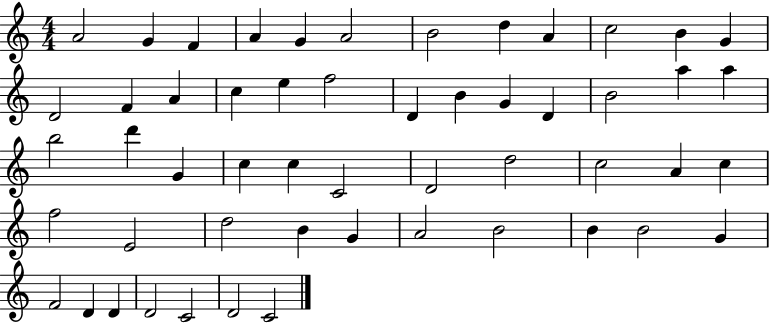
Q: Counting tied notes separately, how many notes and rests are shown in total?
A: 53